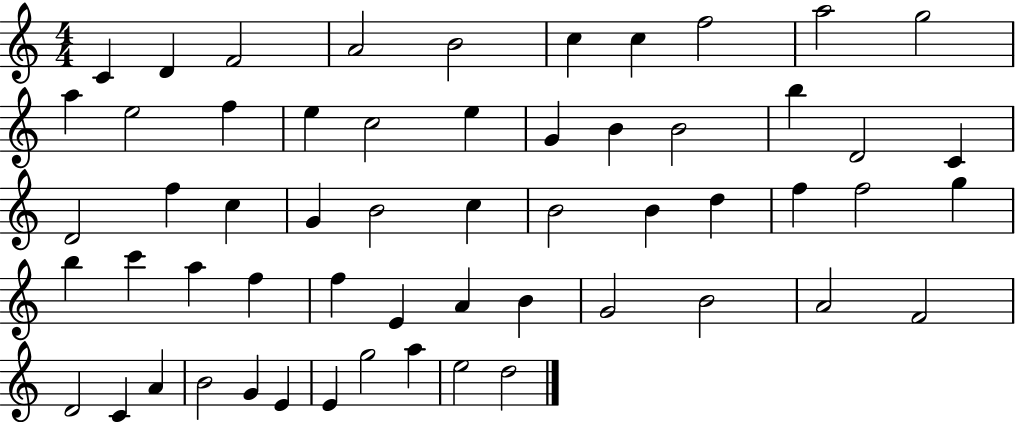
X:1
T:
M:4/4
L:1/8
K:C
C2 D2 F4 | A4 B4 | c2 c2 f4 | a4 g4 |
a2 e4 f2 | e2 c4 e2 | G2 B2 B4 | b2 D4 C2 |
D4 f2 c2 | G2 B4 c2 | B4 B2 d2 | f2 f4 g2 |
b2 c'2 a2 f2 | f2 E2 A2 B2 | G4 B4 | A4 F4 |
D4 C2 A2 | B4 G2 E2 | E2 g4 a2 | e4 d4 |]